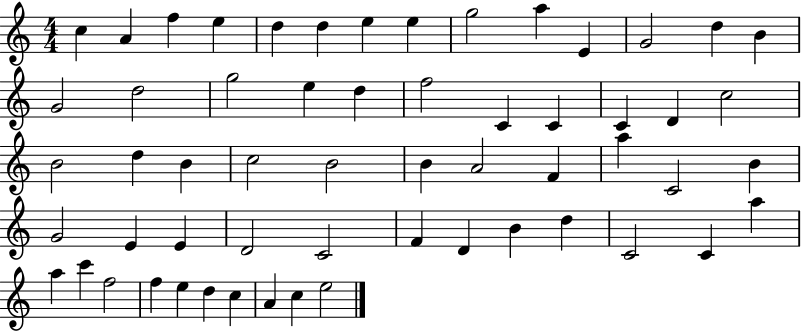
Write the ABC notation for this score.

X:1
T:
M:4/4
L:1/8
K:C
c2 A2 f2 e2 | d2 d2 e2 e2 | g4 a2 E2 | G4 d2 B2 |
G4 d4 | g4 e2 d2 | f4 C2 C2 | C2 D2 c4 |
B4 d2 B2 | c4 B4 | B2 A4 F2 | a2 C4 B2 |
G4 E2 E2 | D4 C4 | F2 D2 B2 d2 | C4 C2 a2 |
a2 c'2 f4 | f2 e2 d2 c2 | A2 c2 e4 |]